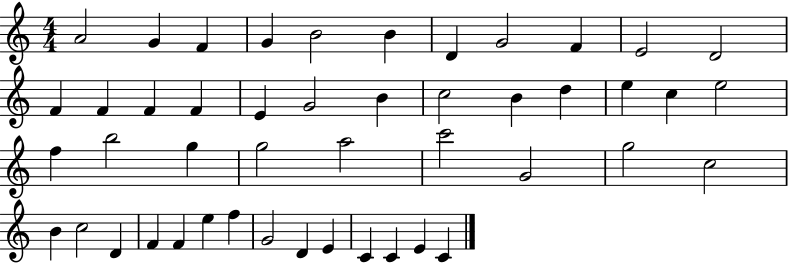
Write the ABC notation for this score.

X:1
T:
M:4/4
L:1/8
K:C
A4 G2 F2 | G2 B4 B2 | D2 G4 F2 | E4 D4 |
F2 F2 F2 F2 | E2 G4 B2 | c4 B2 d2 | e2 c2 e4 |
f2 b4 g2 | g4 a4 | c'4 G4 | g4 c4 |
B2 c4 D2 | F2 F2 e2 f2 | G4 D2 E2 | C2 C2 E2 C2 |]